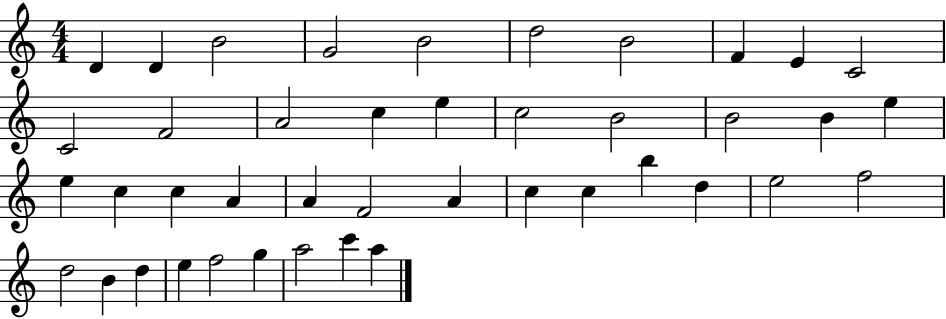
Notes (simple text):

D4/q D4/q B4/h G4/h B4/h D5/h B4/h F4/q E4/q C4/h C4/h F4/h A4/h C5/q E5/q C5/h B4/h B4/h B4/q E5/q E5/q C5/q C5/q A4/q A4/q F4/h A4/q C5/q C5/q B5/q D5/q E5/h F5/h D5/h B4/q D5/q E5/q F5/h G5/q A5/h C6/q A5/q